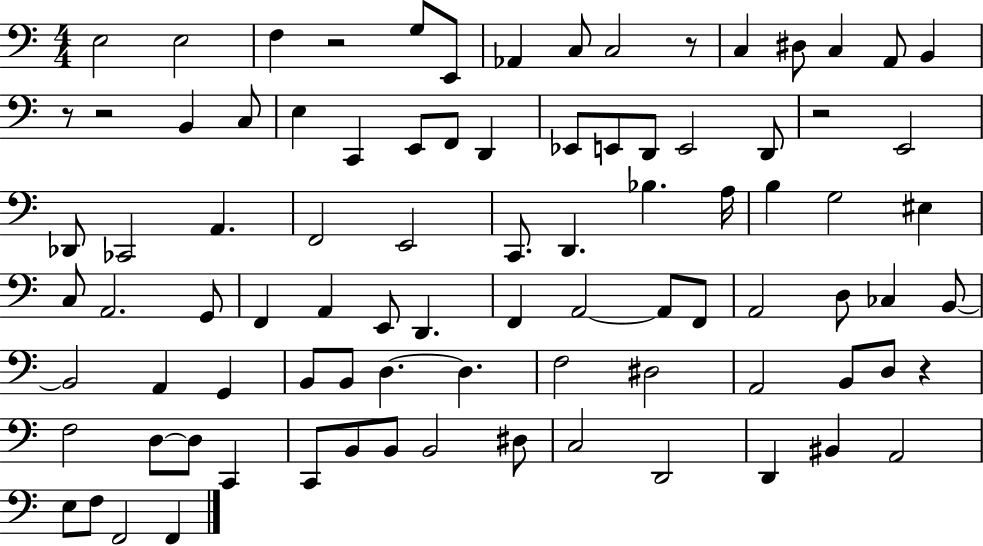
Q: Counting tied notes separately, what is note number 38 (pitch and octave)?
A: E#3